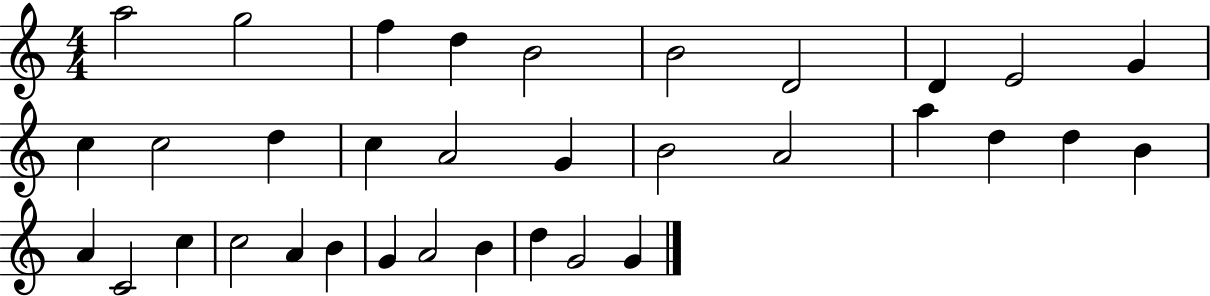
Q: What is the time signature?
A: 4/4